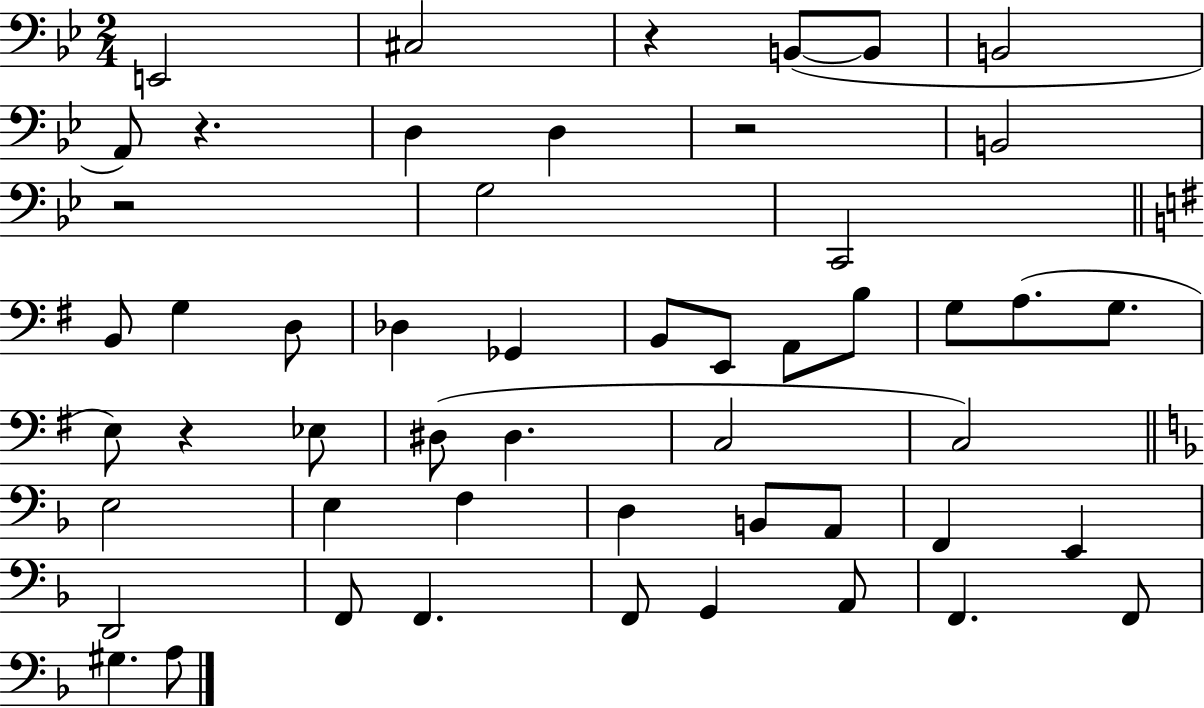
E2/h C#3/h R/q B2/e B2/e B2/h A2/e R/q. D3/q D3/q R/h B2/h R/h G3/h C2/h B2/e G3/q D3/e Db3/q Gb2/q B2/e E2/e A2/e B3/e G3/e A3/e. G3/e. E3/e R/q Eb3/e D#3/e D#3/q. C3/h C3/h E3/h E3/q F3/q D3/q B2/e A2/e F2/q E2/q D2/h F2/e F2/q. F2/e G2/q A2/e F2/q. F2/e G#3/q. A3/e